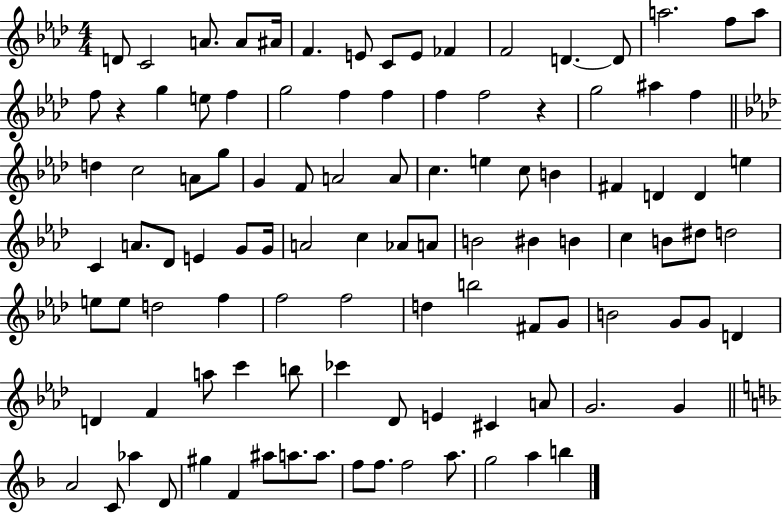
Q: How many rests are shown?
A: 2